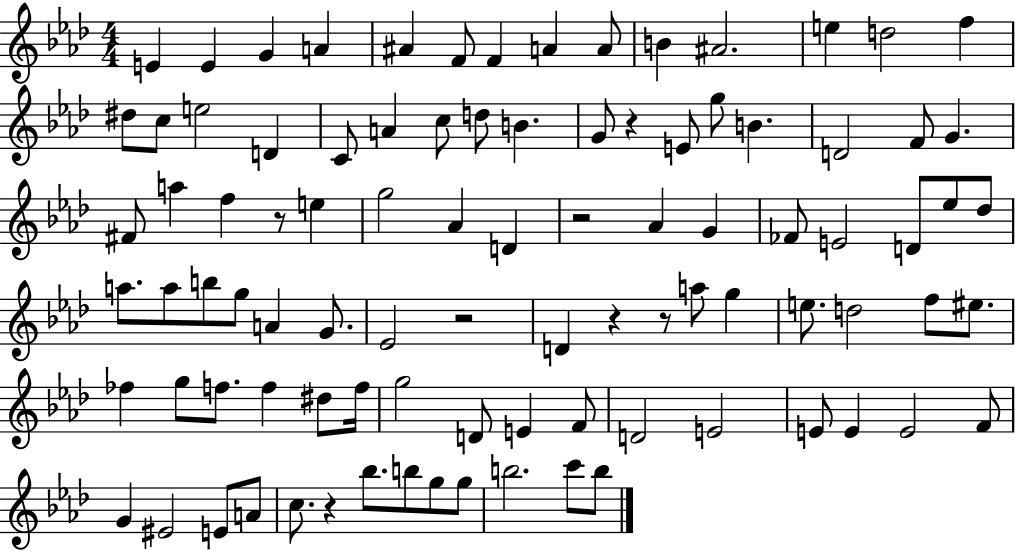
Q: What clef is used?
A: treble